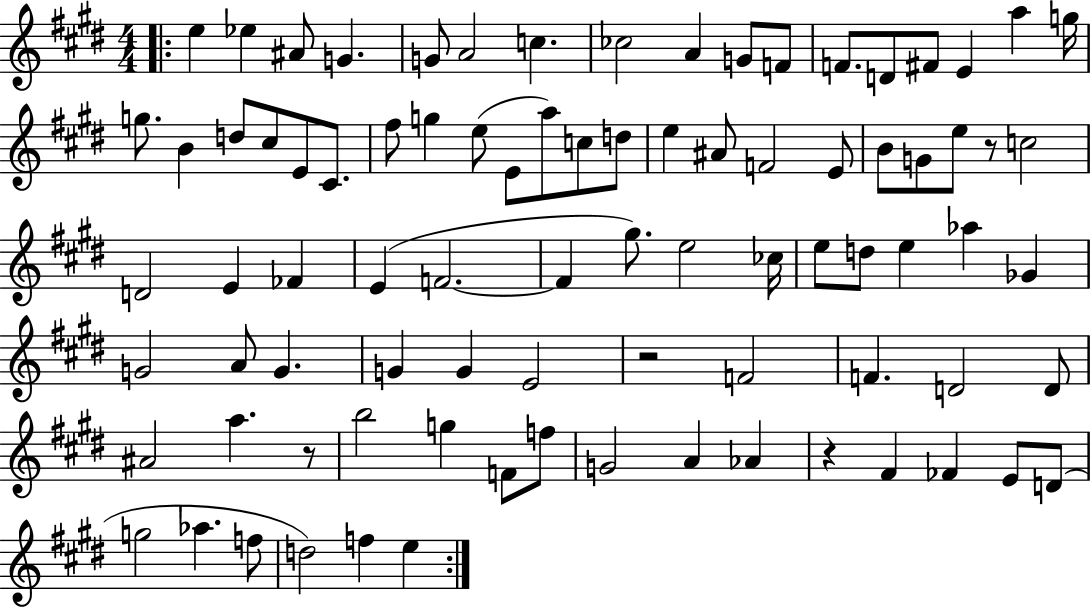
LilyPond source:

{
  \clef treble
  \numericTimeSignature
  \time 4/4
  \key e \major
  \repeat volta 2 { \bar ".|:" e''4 ees''4 ais'8 g'4. | g'8 a'2 c''4. | ces''2 a'4 g'8 f'8 | f'8. d'8 fis'8 e'4 a''4 g''16 | \break g''8. b'4 d''8 cis''8 e'8 cis'8. | fis''8 g''4 e''8( e'8 a''8) c''8 d''8 | e''4 ais'8 f'2 e'8 | b'8 g'8 e''8 r8 c''2 | \break d'2 e'4 fes'4 | e'4( f'2.~ | f'4 gis''8.) e''2 ces''16 | e''8 d''8 e''4 aes''4 ges'4 | \break g'2 a'8 g'4. | g'4 g'4 e'2 | r2 f'2 | f'4. d'2 d'8 | \break ais'2 a''4. r8 | b''2 g''4 f'8 f''8 | g'2 a'4 aes'4 | r4 fis'4 fes'4 e'8 d'8( | \break g''2 aes''4. f''8 | d''2) f''4 e''4 | }
}